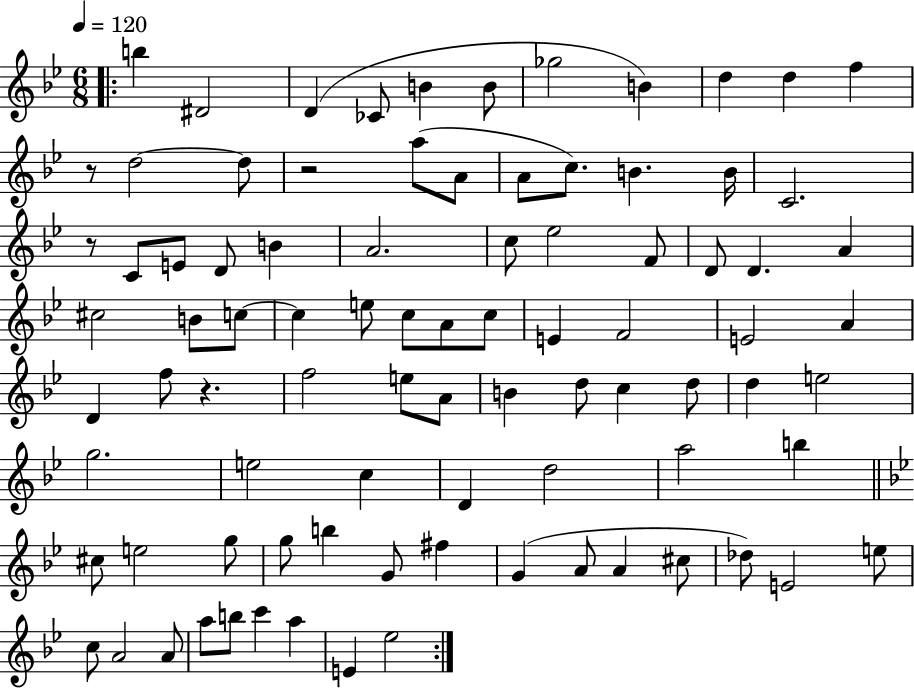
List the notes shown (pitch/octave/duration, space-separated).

B5/q D#4/h D4/q Cb4/e B4/q B4/e Gb5/h B4/q D5/q D5/q F5/q R/e D5/h D5/e R/h A5/e A4/e A4/e C5/e. B4/q. B4/s C4/h. R/e C4/e E4/e D4/e B4/q A4/h. C5/e Eb5/h F4/e D4/e D4/q. A4/q C#5/h B4/e C5/e C5/q E5/e C5/e A4/e C5/e E4/q F4/h E4/h A4/q D4/q F5/e R/q. F5/h E5/e A4/e B4/q D5/e C5/q D5/e D5/q E5/h G5/h. E5/h C5/q D4/q D5/h A5/h B5/q C#5/e E5/h G5/e G5/e B5/q G4/e F#5/q G4/q A4/e A4/q C#5/e Db5/e E4/h E5/e C5/e A4/h A4/e A5/e B5/e C6/q A5/q E4/q Eb5/h